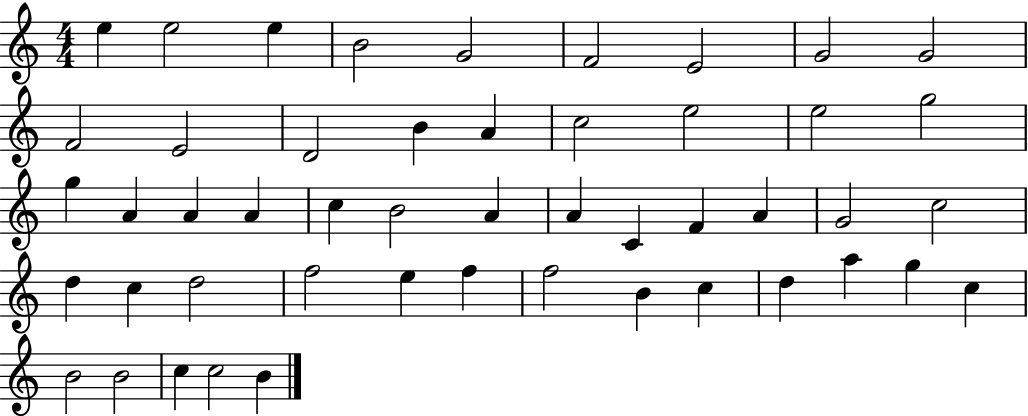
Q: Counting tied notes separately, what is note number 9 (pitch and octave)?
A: G4